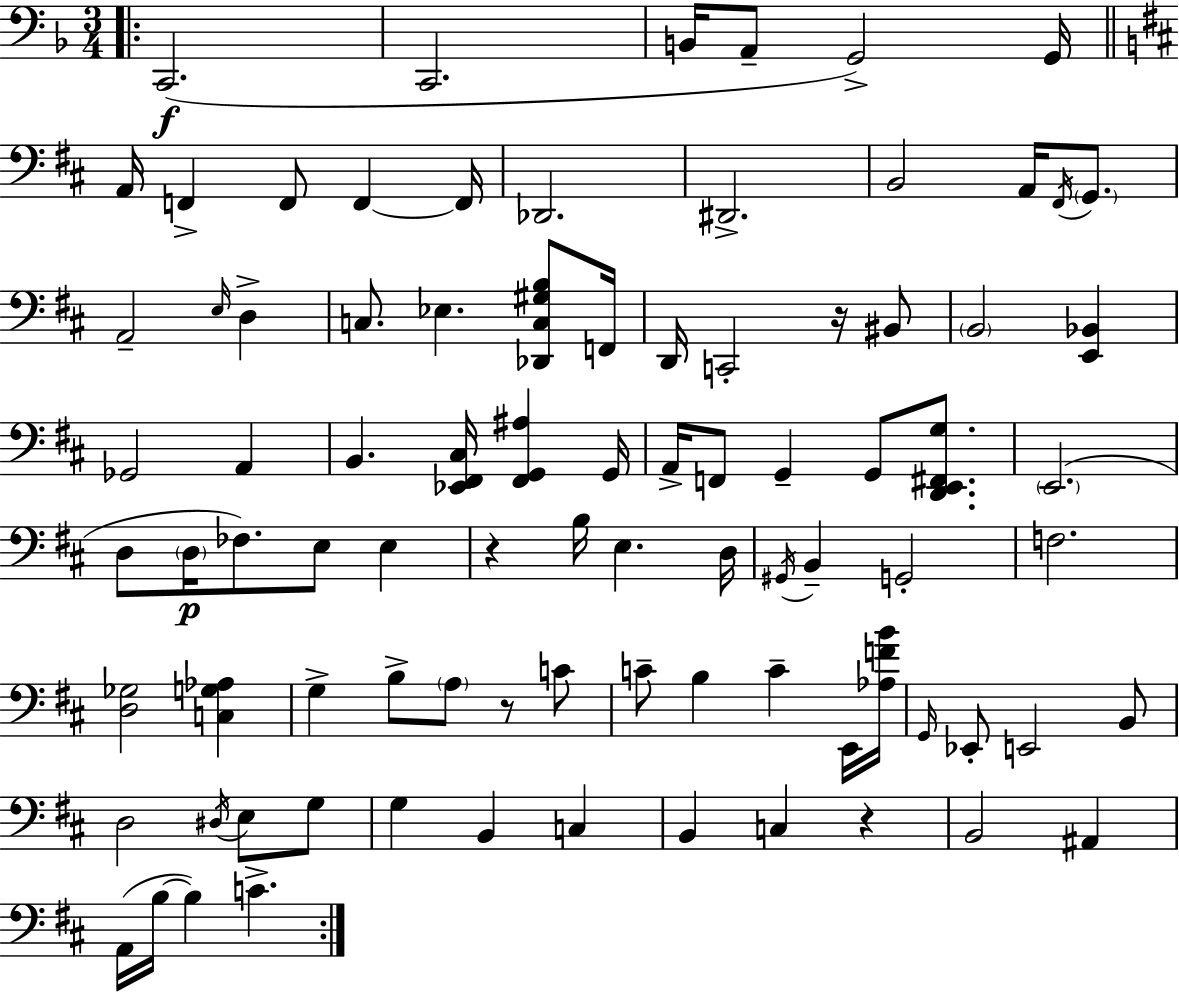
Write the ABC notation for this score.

X:1
T:
M:3/4
L:1/8
K:Dm clef=bass
|: (!f!C,,6 | C,,6 | =B,,/2 !tenuto!A,, !accent!G,,4) G,,/2 ||
K:D clef=bass
A,,/2 !accent!=F,,2 =F,, =F,,2- =F,,/2 | _D,,6 | !accent!^D,,6 | B,,4 A,,/2 {/F,,/2} G,,3/2 |
!tenuto!A,,4 {E,/2} !accent!D,2 | =C,3/2 _E,3 [_D,,=C,^G,B,] =F,,/2 | D,,/2 .=C,,4 z/2 ^B,, | B,,4 [E,,_B,,]2 |
_G,,4 A,,2 | B,,3 [_E,,F,,C,]/2 [F,,G,,^A,]2 G,,/2 | !accent!A,,/2 =F,, !tenuto!G,,2 G,, [D,,E,,^F,,G,]3/2 | (E,,6 |
D, !p!D,/2 _F,3/2) E, E,2 | z2 B,/2 E,3 D,/2 | {/^G,,/2} !tenuto!B,,2 .=G,,4 | =F,6 |
[D,_G,]4 [=C,=G,_A,]2 | !accent!G,2 !accent!B, A, z =C | !tenuto!=C B,2 !tenuto!=C2 E,,/2 [_A,=FB]/2 | {G,,/2} ._E,, =E,,4 B,, |
D,4 {/^D,/2} E, G, | G,2 B,,2 =C,2 | B,,2 =C,2 z2 | B,,4 ^A,,2 |
(A,,/2 B,/2- B,2) !accent!=C3 :|